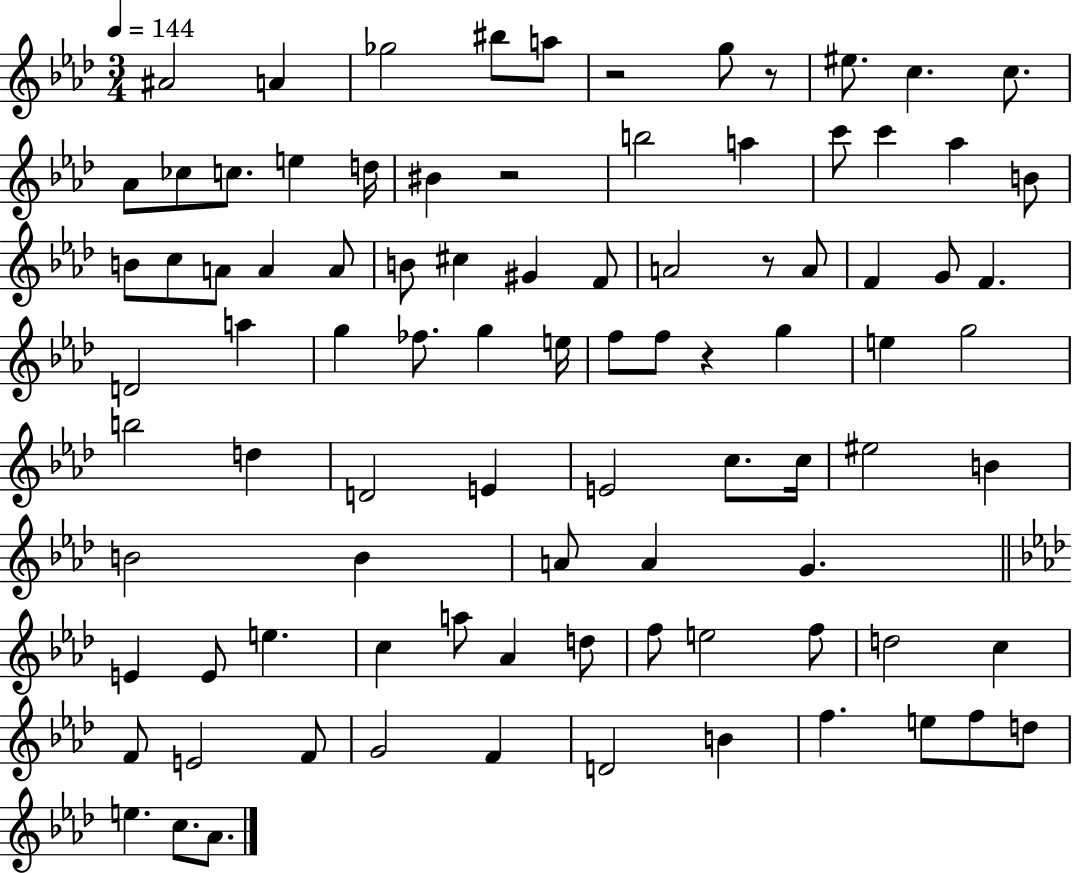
{
  \clef treble
  \numericTimeSignature
  \time 3/4
  \key aes \major
  \tempo 4 = 144
  ais'2 a'4 | ges''2 bis''8 a''8 | r2 g''8 r8 | eis''8. c''4. c''8. | \break aes'8 ces''8 c''8. e''4 d''16 | bis'4 r2 | b''2 a''4 | c'''8 c'''4 aes''4 b'8 | \break b'8 c''8 a'8 a'4 a'8 | b'8 cis''4 gis'4 f'8 | a'2 r8 a'8 | f'4 g'8 f'4. | \break d'2 a''4 | g''4 fes''8. g''4 e''16 | f''8 f''8 r4 g''4 | e''4 g''2 | \break b''2 d''4 | d'2 e'4 | e'2 c''8. c''16 | eis''2 b'4 | \break b'2 b'4 | a'8 a'4 g'4. | \bar "||" \break \key aes \major e'4 e'8 e''4. | c''4 a''8 aes'4 d''8 | f''8 e''2 f''8 | d''2 c''4 | \break f'8 e'2 f'8 | g'2 f'4 | d'2 b'4 | f''4. e''8 f''8 d''8 | \break e''4. c''8. aes'8. | \bar "|."
}